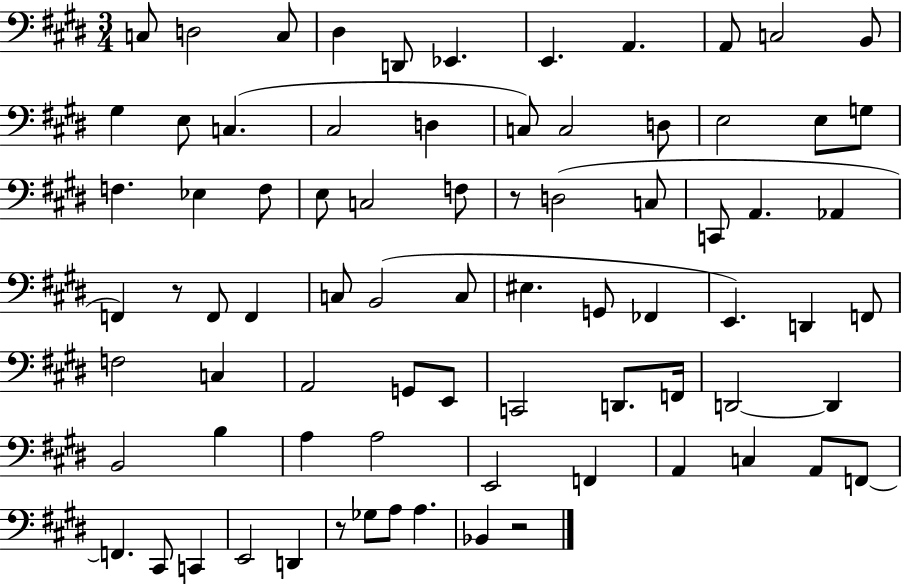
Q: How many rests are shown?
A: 4